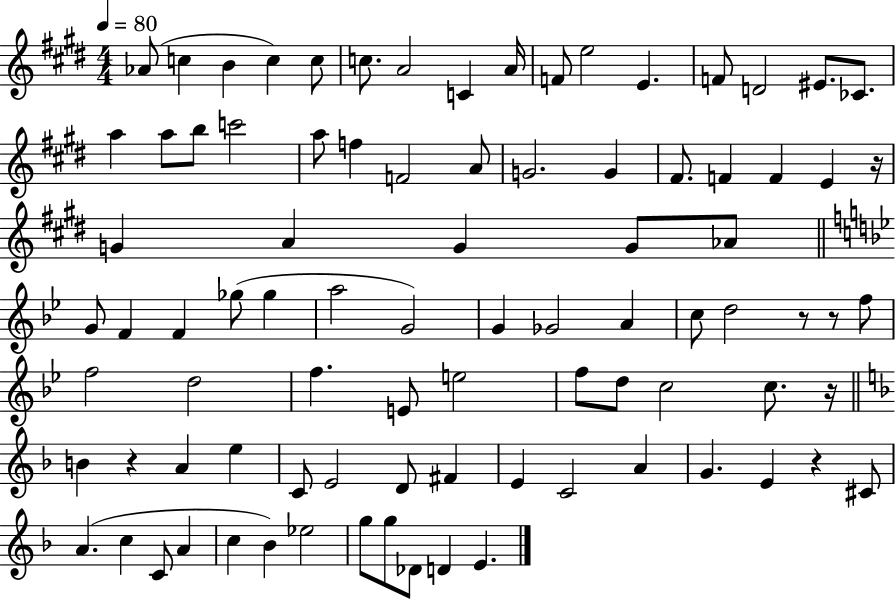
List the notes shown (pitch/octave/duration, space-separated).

Ab4/e C5/q B4/q C5/q C5/e C5/e. A4/h C4/q A4/s F4/e E5/h E4/q. F4/e D4/h E#4/e. Cb4/e. A5/q A5/e B5/e C6/h A5/e F5/q F4/h A4/e G4/h. G4/q F#4/e. F4/q F4/q E4/q R/s G4/q A4/q G4/q G4/e Ab4/e G4/e F4/q F4/q Gb5/e Gb5/q A5/h G4/h G4/q Gb4/h A4/q C5/e D5/h R/e R/e F5/e F5/h D5/h F5/q. E4/e E5/h F5/e D5/e C5/h C5/e. R/s B4/q R/q A4/q E5/q C4/e E4/h D4/e F#4/q E4/q C4/h A4/q G4/q. E4/q R/q C#4/e A4/q. C5/q C4/e A4/q C5/q Bb4/q Eb5/h G5/e G5/e Db4/e D4/q E4/q.